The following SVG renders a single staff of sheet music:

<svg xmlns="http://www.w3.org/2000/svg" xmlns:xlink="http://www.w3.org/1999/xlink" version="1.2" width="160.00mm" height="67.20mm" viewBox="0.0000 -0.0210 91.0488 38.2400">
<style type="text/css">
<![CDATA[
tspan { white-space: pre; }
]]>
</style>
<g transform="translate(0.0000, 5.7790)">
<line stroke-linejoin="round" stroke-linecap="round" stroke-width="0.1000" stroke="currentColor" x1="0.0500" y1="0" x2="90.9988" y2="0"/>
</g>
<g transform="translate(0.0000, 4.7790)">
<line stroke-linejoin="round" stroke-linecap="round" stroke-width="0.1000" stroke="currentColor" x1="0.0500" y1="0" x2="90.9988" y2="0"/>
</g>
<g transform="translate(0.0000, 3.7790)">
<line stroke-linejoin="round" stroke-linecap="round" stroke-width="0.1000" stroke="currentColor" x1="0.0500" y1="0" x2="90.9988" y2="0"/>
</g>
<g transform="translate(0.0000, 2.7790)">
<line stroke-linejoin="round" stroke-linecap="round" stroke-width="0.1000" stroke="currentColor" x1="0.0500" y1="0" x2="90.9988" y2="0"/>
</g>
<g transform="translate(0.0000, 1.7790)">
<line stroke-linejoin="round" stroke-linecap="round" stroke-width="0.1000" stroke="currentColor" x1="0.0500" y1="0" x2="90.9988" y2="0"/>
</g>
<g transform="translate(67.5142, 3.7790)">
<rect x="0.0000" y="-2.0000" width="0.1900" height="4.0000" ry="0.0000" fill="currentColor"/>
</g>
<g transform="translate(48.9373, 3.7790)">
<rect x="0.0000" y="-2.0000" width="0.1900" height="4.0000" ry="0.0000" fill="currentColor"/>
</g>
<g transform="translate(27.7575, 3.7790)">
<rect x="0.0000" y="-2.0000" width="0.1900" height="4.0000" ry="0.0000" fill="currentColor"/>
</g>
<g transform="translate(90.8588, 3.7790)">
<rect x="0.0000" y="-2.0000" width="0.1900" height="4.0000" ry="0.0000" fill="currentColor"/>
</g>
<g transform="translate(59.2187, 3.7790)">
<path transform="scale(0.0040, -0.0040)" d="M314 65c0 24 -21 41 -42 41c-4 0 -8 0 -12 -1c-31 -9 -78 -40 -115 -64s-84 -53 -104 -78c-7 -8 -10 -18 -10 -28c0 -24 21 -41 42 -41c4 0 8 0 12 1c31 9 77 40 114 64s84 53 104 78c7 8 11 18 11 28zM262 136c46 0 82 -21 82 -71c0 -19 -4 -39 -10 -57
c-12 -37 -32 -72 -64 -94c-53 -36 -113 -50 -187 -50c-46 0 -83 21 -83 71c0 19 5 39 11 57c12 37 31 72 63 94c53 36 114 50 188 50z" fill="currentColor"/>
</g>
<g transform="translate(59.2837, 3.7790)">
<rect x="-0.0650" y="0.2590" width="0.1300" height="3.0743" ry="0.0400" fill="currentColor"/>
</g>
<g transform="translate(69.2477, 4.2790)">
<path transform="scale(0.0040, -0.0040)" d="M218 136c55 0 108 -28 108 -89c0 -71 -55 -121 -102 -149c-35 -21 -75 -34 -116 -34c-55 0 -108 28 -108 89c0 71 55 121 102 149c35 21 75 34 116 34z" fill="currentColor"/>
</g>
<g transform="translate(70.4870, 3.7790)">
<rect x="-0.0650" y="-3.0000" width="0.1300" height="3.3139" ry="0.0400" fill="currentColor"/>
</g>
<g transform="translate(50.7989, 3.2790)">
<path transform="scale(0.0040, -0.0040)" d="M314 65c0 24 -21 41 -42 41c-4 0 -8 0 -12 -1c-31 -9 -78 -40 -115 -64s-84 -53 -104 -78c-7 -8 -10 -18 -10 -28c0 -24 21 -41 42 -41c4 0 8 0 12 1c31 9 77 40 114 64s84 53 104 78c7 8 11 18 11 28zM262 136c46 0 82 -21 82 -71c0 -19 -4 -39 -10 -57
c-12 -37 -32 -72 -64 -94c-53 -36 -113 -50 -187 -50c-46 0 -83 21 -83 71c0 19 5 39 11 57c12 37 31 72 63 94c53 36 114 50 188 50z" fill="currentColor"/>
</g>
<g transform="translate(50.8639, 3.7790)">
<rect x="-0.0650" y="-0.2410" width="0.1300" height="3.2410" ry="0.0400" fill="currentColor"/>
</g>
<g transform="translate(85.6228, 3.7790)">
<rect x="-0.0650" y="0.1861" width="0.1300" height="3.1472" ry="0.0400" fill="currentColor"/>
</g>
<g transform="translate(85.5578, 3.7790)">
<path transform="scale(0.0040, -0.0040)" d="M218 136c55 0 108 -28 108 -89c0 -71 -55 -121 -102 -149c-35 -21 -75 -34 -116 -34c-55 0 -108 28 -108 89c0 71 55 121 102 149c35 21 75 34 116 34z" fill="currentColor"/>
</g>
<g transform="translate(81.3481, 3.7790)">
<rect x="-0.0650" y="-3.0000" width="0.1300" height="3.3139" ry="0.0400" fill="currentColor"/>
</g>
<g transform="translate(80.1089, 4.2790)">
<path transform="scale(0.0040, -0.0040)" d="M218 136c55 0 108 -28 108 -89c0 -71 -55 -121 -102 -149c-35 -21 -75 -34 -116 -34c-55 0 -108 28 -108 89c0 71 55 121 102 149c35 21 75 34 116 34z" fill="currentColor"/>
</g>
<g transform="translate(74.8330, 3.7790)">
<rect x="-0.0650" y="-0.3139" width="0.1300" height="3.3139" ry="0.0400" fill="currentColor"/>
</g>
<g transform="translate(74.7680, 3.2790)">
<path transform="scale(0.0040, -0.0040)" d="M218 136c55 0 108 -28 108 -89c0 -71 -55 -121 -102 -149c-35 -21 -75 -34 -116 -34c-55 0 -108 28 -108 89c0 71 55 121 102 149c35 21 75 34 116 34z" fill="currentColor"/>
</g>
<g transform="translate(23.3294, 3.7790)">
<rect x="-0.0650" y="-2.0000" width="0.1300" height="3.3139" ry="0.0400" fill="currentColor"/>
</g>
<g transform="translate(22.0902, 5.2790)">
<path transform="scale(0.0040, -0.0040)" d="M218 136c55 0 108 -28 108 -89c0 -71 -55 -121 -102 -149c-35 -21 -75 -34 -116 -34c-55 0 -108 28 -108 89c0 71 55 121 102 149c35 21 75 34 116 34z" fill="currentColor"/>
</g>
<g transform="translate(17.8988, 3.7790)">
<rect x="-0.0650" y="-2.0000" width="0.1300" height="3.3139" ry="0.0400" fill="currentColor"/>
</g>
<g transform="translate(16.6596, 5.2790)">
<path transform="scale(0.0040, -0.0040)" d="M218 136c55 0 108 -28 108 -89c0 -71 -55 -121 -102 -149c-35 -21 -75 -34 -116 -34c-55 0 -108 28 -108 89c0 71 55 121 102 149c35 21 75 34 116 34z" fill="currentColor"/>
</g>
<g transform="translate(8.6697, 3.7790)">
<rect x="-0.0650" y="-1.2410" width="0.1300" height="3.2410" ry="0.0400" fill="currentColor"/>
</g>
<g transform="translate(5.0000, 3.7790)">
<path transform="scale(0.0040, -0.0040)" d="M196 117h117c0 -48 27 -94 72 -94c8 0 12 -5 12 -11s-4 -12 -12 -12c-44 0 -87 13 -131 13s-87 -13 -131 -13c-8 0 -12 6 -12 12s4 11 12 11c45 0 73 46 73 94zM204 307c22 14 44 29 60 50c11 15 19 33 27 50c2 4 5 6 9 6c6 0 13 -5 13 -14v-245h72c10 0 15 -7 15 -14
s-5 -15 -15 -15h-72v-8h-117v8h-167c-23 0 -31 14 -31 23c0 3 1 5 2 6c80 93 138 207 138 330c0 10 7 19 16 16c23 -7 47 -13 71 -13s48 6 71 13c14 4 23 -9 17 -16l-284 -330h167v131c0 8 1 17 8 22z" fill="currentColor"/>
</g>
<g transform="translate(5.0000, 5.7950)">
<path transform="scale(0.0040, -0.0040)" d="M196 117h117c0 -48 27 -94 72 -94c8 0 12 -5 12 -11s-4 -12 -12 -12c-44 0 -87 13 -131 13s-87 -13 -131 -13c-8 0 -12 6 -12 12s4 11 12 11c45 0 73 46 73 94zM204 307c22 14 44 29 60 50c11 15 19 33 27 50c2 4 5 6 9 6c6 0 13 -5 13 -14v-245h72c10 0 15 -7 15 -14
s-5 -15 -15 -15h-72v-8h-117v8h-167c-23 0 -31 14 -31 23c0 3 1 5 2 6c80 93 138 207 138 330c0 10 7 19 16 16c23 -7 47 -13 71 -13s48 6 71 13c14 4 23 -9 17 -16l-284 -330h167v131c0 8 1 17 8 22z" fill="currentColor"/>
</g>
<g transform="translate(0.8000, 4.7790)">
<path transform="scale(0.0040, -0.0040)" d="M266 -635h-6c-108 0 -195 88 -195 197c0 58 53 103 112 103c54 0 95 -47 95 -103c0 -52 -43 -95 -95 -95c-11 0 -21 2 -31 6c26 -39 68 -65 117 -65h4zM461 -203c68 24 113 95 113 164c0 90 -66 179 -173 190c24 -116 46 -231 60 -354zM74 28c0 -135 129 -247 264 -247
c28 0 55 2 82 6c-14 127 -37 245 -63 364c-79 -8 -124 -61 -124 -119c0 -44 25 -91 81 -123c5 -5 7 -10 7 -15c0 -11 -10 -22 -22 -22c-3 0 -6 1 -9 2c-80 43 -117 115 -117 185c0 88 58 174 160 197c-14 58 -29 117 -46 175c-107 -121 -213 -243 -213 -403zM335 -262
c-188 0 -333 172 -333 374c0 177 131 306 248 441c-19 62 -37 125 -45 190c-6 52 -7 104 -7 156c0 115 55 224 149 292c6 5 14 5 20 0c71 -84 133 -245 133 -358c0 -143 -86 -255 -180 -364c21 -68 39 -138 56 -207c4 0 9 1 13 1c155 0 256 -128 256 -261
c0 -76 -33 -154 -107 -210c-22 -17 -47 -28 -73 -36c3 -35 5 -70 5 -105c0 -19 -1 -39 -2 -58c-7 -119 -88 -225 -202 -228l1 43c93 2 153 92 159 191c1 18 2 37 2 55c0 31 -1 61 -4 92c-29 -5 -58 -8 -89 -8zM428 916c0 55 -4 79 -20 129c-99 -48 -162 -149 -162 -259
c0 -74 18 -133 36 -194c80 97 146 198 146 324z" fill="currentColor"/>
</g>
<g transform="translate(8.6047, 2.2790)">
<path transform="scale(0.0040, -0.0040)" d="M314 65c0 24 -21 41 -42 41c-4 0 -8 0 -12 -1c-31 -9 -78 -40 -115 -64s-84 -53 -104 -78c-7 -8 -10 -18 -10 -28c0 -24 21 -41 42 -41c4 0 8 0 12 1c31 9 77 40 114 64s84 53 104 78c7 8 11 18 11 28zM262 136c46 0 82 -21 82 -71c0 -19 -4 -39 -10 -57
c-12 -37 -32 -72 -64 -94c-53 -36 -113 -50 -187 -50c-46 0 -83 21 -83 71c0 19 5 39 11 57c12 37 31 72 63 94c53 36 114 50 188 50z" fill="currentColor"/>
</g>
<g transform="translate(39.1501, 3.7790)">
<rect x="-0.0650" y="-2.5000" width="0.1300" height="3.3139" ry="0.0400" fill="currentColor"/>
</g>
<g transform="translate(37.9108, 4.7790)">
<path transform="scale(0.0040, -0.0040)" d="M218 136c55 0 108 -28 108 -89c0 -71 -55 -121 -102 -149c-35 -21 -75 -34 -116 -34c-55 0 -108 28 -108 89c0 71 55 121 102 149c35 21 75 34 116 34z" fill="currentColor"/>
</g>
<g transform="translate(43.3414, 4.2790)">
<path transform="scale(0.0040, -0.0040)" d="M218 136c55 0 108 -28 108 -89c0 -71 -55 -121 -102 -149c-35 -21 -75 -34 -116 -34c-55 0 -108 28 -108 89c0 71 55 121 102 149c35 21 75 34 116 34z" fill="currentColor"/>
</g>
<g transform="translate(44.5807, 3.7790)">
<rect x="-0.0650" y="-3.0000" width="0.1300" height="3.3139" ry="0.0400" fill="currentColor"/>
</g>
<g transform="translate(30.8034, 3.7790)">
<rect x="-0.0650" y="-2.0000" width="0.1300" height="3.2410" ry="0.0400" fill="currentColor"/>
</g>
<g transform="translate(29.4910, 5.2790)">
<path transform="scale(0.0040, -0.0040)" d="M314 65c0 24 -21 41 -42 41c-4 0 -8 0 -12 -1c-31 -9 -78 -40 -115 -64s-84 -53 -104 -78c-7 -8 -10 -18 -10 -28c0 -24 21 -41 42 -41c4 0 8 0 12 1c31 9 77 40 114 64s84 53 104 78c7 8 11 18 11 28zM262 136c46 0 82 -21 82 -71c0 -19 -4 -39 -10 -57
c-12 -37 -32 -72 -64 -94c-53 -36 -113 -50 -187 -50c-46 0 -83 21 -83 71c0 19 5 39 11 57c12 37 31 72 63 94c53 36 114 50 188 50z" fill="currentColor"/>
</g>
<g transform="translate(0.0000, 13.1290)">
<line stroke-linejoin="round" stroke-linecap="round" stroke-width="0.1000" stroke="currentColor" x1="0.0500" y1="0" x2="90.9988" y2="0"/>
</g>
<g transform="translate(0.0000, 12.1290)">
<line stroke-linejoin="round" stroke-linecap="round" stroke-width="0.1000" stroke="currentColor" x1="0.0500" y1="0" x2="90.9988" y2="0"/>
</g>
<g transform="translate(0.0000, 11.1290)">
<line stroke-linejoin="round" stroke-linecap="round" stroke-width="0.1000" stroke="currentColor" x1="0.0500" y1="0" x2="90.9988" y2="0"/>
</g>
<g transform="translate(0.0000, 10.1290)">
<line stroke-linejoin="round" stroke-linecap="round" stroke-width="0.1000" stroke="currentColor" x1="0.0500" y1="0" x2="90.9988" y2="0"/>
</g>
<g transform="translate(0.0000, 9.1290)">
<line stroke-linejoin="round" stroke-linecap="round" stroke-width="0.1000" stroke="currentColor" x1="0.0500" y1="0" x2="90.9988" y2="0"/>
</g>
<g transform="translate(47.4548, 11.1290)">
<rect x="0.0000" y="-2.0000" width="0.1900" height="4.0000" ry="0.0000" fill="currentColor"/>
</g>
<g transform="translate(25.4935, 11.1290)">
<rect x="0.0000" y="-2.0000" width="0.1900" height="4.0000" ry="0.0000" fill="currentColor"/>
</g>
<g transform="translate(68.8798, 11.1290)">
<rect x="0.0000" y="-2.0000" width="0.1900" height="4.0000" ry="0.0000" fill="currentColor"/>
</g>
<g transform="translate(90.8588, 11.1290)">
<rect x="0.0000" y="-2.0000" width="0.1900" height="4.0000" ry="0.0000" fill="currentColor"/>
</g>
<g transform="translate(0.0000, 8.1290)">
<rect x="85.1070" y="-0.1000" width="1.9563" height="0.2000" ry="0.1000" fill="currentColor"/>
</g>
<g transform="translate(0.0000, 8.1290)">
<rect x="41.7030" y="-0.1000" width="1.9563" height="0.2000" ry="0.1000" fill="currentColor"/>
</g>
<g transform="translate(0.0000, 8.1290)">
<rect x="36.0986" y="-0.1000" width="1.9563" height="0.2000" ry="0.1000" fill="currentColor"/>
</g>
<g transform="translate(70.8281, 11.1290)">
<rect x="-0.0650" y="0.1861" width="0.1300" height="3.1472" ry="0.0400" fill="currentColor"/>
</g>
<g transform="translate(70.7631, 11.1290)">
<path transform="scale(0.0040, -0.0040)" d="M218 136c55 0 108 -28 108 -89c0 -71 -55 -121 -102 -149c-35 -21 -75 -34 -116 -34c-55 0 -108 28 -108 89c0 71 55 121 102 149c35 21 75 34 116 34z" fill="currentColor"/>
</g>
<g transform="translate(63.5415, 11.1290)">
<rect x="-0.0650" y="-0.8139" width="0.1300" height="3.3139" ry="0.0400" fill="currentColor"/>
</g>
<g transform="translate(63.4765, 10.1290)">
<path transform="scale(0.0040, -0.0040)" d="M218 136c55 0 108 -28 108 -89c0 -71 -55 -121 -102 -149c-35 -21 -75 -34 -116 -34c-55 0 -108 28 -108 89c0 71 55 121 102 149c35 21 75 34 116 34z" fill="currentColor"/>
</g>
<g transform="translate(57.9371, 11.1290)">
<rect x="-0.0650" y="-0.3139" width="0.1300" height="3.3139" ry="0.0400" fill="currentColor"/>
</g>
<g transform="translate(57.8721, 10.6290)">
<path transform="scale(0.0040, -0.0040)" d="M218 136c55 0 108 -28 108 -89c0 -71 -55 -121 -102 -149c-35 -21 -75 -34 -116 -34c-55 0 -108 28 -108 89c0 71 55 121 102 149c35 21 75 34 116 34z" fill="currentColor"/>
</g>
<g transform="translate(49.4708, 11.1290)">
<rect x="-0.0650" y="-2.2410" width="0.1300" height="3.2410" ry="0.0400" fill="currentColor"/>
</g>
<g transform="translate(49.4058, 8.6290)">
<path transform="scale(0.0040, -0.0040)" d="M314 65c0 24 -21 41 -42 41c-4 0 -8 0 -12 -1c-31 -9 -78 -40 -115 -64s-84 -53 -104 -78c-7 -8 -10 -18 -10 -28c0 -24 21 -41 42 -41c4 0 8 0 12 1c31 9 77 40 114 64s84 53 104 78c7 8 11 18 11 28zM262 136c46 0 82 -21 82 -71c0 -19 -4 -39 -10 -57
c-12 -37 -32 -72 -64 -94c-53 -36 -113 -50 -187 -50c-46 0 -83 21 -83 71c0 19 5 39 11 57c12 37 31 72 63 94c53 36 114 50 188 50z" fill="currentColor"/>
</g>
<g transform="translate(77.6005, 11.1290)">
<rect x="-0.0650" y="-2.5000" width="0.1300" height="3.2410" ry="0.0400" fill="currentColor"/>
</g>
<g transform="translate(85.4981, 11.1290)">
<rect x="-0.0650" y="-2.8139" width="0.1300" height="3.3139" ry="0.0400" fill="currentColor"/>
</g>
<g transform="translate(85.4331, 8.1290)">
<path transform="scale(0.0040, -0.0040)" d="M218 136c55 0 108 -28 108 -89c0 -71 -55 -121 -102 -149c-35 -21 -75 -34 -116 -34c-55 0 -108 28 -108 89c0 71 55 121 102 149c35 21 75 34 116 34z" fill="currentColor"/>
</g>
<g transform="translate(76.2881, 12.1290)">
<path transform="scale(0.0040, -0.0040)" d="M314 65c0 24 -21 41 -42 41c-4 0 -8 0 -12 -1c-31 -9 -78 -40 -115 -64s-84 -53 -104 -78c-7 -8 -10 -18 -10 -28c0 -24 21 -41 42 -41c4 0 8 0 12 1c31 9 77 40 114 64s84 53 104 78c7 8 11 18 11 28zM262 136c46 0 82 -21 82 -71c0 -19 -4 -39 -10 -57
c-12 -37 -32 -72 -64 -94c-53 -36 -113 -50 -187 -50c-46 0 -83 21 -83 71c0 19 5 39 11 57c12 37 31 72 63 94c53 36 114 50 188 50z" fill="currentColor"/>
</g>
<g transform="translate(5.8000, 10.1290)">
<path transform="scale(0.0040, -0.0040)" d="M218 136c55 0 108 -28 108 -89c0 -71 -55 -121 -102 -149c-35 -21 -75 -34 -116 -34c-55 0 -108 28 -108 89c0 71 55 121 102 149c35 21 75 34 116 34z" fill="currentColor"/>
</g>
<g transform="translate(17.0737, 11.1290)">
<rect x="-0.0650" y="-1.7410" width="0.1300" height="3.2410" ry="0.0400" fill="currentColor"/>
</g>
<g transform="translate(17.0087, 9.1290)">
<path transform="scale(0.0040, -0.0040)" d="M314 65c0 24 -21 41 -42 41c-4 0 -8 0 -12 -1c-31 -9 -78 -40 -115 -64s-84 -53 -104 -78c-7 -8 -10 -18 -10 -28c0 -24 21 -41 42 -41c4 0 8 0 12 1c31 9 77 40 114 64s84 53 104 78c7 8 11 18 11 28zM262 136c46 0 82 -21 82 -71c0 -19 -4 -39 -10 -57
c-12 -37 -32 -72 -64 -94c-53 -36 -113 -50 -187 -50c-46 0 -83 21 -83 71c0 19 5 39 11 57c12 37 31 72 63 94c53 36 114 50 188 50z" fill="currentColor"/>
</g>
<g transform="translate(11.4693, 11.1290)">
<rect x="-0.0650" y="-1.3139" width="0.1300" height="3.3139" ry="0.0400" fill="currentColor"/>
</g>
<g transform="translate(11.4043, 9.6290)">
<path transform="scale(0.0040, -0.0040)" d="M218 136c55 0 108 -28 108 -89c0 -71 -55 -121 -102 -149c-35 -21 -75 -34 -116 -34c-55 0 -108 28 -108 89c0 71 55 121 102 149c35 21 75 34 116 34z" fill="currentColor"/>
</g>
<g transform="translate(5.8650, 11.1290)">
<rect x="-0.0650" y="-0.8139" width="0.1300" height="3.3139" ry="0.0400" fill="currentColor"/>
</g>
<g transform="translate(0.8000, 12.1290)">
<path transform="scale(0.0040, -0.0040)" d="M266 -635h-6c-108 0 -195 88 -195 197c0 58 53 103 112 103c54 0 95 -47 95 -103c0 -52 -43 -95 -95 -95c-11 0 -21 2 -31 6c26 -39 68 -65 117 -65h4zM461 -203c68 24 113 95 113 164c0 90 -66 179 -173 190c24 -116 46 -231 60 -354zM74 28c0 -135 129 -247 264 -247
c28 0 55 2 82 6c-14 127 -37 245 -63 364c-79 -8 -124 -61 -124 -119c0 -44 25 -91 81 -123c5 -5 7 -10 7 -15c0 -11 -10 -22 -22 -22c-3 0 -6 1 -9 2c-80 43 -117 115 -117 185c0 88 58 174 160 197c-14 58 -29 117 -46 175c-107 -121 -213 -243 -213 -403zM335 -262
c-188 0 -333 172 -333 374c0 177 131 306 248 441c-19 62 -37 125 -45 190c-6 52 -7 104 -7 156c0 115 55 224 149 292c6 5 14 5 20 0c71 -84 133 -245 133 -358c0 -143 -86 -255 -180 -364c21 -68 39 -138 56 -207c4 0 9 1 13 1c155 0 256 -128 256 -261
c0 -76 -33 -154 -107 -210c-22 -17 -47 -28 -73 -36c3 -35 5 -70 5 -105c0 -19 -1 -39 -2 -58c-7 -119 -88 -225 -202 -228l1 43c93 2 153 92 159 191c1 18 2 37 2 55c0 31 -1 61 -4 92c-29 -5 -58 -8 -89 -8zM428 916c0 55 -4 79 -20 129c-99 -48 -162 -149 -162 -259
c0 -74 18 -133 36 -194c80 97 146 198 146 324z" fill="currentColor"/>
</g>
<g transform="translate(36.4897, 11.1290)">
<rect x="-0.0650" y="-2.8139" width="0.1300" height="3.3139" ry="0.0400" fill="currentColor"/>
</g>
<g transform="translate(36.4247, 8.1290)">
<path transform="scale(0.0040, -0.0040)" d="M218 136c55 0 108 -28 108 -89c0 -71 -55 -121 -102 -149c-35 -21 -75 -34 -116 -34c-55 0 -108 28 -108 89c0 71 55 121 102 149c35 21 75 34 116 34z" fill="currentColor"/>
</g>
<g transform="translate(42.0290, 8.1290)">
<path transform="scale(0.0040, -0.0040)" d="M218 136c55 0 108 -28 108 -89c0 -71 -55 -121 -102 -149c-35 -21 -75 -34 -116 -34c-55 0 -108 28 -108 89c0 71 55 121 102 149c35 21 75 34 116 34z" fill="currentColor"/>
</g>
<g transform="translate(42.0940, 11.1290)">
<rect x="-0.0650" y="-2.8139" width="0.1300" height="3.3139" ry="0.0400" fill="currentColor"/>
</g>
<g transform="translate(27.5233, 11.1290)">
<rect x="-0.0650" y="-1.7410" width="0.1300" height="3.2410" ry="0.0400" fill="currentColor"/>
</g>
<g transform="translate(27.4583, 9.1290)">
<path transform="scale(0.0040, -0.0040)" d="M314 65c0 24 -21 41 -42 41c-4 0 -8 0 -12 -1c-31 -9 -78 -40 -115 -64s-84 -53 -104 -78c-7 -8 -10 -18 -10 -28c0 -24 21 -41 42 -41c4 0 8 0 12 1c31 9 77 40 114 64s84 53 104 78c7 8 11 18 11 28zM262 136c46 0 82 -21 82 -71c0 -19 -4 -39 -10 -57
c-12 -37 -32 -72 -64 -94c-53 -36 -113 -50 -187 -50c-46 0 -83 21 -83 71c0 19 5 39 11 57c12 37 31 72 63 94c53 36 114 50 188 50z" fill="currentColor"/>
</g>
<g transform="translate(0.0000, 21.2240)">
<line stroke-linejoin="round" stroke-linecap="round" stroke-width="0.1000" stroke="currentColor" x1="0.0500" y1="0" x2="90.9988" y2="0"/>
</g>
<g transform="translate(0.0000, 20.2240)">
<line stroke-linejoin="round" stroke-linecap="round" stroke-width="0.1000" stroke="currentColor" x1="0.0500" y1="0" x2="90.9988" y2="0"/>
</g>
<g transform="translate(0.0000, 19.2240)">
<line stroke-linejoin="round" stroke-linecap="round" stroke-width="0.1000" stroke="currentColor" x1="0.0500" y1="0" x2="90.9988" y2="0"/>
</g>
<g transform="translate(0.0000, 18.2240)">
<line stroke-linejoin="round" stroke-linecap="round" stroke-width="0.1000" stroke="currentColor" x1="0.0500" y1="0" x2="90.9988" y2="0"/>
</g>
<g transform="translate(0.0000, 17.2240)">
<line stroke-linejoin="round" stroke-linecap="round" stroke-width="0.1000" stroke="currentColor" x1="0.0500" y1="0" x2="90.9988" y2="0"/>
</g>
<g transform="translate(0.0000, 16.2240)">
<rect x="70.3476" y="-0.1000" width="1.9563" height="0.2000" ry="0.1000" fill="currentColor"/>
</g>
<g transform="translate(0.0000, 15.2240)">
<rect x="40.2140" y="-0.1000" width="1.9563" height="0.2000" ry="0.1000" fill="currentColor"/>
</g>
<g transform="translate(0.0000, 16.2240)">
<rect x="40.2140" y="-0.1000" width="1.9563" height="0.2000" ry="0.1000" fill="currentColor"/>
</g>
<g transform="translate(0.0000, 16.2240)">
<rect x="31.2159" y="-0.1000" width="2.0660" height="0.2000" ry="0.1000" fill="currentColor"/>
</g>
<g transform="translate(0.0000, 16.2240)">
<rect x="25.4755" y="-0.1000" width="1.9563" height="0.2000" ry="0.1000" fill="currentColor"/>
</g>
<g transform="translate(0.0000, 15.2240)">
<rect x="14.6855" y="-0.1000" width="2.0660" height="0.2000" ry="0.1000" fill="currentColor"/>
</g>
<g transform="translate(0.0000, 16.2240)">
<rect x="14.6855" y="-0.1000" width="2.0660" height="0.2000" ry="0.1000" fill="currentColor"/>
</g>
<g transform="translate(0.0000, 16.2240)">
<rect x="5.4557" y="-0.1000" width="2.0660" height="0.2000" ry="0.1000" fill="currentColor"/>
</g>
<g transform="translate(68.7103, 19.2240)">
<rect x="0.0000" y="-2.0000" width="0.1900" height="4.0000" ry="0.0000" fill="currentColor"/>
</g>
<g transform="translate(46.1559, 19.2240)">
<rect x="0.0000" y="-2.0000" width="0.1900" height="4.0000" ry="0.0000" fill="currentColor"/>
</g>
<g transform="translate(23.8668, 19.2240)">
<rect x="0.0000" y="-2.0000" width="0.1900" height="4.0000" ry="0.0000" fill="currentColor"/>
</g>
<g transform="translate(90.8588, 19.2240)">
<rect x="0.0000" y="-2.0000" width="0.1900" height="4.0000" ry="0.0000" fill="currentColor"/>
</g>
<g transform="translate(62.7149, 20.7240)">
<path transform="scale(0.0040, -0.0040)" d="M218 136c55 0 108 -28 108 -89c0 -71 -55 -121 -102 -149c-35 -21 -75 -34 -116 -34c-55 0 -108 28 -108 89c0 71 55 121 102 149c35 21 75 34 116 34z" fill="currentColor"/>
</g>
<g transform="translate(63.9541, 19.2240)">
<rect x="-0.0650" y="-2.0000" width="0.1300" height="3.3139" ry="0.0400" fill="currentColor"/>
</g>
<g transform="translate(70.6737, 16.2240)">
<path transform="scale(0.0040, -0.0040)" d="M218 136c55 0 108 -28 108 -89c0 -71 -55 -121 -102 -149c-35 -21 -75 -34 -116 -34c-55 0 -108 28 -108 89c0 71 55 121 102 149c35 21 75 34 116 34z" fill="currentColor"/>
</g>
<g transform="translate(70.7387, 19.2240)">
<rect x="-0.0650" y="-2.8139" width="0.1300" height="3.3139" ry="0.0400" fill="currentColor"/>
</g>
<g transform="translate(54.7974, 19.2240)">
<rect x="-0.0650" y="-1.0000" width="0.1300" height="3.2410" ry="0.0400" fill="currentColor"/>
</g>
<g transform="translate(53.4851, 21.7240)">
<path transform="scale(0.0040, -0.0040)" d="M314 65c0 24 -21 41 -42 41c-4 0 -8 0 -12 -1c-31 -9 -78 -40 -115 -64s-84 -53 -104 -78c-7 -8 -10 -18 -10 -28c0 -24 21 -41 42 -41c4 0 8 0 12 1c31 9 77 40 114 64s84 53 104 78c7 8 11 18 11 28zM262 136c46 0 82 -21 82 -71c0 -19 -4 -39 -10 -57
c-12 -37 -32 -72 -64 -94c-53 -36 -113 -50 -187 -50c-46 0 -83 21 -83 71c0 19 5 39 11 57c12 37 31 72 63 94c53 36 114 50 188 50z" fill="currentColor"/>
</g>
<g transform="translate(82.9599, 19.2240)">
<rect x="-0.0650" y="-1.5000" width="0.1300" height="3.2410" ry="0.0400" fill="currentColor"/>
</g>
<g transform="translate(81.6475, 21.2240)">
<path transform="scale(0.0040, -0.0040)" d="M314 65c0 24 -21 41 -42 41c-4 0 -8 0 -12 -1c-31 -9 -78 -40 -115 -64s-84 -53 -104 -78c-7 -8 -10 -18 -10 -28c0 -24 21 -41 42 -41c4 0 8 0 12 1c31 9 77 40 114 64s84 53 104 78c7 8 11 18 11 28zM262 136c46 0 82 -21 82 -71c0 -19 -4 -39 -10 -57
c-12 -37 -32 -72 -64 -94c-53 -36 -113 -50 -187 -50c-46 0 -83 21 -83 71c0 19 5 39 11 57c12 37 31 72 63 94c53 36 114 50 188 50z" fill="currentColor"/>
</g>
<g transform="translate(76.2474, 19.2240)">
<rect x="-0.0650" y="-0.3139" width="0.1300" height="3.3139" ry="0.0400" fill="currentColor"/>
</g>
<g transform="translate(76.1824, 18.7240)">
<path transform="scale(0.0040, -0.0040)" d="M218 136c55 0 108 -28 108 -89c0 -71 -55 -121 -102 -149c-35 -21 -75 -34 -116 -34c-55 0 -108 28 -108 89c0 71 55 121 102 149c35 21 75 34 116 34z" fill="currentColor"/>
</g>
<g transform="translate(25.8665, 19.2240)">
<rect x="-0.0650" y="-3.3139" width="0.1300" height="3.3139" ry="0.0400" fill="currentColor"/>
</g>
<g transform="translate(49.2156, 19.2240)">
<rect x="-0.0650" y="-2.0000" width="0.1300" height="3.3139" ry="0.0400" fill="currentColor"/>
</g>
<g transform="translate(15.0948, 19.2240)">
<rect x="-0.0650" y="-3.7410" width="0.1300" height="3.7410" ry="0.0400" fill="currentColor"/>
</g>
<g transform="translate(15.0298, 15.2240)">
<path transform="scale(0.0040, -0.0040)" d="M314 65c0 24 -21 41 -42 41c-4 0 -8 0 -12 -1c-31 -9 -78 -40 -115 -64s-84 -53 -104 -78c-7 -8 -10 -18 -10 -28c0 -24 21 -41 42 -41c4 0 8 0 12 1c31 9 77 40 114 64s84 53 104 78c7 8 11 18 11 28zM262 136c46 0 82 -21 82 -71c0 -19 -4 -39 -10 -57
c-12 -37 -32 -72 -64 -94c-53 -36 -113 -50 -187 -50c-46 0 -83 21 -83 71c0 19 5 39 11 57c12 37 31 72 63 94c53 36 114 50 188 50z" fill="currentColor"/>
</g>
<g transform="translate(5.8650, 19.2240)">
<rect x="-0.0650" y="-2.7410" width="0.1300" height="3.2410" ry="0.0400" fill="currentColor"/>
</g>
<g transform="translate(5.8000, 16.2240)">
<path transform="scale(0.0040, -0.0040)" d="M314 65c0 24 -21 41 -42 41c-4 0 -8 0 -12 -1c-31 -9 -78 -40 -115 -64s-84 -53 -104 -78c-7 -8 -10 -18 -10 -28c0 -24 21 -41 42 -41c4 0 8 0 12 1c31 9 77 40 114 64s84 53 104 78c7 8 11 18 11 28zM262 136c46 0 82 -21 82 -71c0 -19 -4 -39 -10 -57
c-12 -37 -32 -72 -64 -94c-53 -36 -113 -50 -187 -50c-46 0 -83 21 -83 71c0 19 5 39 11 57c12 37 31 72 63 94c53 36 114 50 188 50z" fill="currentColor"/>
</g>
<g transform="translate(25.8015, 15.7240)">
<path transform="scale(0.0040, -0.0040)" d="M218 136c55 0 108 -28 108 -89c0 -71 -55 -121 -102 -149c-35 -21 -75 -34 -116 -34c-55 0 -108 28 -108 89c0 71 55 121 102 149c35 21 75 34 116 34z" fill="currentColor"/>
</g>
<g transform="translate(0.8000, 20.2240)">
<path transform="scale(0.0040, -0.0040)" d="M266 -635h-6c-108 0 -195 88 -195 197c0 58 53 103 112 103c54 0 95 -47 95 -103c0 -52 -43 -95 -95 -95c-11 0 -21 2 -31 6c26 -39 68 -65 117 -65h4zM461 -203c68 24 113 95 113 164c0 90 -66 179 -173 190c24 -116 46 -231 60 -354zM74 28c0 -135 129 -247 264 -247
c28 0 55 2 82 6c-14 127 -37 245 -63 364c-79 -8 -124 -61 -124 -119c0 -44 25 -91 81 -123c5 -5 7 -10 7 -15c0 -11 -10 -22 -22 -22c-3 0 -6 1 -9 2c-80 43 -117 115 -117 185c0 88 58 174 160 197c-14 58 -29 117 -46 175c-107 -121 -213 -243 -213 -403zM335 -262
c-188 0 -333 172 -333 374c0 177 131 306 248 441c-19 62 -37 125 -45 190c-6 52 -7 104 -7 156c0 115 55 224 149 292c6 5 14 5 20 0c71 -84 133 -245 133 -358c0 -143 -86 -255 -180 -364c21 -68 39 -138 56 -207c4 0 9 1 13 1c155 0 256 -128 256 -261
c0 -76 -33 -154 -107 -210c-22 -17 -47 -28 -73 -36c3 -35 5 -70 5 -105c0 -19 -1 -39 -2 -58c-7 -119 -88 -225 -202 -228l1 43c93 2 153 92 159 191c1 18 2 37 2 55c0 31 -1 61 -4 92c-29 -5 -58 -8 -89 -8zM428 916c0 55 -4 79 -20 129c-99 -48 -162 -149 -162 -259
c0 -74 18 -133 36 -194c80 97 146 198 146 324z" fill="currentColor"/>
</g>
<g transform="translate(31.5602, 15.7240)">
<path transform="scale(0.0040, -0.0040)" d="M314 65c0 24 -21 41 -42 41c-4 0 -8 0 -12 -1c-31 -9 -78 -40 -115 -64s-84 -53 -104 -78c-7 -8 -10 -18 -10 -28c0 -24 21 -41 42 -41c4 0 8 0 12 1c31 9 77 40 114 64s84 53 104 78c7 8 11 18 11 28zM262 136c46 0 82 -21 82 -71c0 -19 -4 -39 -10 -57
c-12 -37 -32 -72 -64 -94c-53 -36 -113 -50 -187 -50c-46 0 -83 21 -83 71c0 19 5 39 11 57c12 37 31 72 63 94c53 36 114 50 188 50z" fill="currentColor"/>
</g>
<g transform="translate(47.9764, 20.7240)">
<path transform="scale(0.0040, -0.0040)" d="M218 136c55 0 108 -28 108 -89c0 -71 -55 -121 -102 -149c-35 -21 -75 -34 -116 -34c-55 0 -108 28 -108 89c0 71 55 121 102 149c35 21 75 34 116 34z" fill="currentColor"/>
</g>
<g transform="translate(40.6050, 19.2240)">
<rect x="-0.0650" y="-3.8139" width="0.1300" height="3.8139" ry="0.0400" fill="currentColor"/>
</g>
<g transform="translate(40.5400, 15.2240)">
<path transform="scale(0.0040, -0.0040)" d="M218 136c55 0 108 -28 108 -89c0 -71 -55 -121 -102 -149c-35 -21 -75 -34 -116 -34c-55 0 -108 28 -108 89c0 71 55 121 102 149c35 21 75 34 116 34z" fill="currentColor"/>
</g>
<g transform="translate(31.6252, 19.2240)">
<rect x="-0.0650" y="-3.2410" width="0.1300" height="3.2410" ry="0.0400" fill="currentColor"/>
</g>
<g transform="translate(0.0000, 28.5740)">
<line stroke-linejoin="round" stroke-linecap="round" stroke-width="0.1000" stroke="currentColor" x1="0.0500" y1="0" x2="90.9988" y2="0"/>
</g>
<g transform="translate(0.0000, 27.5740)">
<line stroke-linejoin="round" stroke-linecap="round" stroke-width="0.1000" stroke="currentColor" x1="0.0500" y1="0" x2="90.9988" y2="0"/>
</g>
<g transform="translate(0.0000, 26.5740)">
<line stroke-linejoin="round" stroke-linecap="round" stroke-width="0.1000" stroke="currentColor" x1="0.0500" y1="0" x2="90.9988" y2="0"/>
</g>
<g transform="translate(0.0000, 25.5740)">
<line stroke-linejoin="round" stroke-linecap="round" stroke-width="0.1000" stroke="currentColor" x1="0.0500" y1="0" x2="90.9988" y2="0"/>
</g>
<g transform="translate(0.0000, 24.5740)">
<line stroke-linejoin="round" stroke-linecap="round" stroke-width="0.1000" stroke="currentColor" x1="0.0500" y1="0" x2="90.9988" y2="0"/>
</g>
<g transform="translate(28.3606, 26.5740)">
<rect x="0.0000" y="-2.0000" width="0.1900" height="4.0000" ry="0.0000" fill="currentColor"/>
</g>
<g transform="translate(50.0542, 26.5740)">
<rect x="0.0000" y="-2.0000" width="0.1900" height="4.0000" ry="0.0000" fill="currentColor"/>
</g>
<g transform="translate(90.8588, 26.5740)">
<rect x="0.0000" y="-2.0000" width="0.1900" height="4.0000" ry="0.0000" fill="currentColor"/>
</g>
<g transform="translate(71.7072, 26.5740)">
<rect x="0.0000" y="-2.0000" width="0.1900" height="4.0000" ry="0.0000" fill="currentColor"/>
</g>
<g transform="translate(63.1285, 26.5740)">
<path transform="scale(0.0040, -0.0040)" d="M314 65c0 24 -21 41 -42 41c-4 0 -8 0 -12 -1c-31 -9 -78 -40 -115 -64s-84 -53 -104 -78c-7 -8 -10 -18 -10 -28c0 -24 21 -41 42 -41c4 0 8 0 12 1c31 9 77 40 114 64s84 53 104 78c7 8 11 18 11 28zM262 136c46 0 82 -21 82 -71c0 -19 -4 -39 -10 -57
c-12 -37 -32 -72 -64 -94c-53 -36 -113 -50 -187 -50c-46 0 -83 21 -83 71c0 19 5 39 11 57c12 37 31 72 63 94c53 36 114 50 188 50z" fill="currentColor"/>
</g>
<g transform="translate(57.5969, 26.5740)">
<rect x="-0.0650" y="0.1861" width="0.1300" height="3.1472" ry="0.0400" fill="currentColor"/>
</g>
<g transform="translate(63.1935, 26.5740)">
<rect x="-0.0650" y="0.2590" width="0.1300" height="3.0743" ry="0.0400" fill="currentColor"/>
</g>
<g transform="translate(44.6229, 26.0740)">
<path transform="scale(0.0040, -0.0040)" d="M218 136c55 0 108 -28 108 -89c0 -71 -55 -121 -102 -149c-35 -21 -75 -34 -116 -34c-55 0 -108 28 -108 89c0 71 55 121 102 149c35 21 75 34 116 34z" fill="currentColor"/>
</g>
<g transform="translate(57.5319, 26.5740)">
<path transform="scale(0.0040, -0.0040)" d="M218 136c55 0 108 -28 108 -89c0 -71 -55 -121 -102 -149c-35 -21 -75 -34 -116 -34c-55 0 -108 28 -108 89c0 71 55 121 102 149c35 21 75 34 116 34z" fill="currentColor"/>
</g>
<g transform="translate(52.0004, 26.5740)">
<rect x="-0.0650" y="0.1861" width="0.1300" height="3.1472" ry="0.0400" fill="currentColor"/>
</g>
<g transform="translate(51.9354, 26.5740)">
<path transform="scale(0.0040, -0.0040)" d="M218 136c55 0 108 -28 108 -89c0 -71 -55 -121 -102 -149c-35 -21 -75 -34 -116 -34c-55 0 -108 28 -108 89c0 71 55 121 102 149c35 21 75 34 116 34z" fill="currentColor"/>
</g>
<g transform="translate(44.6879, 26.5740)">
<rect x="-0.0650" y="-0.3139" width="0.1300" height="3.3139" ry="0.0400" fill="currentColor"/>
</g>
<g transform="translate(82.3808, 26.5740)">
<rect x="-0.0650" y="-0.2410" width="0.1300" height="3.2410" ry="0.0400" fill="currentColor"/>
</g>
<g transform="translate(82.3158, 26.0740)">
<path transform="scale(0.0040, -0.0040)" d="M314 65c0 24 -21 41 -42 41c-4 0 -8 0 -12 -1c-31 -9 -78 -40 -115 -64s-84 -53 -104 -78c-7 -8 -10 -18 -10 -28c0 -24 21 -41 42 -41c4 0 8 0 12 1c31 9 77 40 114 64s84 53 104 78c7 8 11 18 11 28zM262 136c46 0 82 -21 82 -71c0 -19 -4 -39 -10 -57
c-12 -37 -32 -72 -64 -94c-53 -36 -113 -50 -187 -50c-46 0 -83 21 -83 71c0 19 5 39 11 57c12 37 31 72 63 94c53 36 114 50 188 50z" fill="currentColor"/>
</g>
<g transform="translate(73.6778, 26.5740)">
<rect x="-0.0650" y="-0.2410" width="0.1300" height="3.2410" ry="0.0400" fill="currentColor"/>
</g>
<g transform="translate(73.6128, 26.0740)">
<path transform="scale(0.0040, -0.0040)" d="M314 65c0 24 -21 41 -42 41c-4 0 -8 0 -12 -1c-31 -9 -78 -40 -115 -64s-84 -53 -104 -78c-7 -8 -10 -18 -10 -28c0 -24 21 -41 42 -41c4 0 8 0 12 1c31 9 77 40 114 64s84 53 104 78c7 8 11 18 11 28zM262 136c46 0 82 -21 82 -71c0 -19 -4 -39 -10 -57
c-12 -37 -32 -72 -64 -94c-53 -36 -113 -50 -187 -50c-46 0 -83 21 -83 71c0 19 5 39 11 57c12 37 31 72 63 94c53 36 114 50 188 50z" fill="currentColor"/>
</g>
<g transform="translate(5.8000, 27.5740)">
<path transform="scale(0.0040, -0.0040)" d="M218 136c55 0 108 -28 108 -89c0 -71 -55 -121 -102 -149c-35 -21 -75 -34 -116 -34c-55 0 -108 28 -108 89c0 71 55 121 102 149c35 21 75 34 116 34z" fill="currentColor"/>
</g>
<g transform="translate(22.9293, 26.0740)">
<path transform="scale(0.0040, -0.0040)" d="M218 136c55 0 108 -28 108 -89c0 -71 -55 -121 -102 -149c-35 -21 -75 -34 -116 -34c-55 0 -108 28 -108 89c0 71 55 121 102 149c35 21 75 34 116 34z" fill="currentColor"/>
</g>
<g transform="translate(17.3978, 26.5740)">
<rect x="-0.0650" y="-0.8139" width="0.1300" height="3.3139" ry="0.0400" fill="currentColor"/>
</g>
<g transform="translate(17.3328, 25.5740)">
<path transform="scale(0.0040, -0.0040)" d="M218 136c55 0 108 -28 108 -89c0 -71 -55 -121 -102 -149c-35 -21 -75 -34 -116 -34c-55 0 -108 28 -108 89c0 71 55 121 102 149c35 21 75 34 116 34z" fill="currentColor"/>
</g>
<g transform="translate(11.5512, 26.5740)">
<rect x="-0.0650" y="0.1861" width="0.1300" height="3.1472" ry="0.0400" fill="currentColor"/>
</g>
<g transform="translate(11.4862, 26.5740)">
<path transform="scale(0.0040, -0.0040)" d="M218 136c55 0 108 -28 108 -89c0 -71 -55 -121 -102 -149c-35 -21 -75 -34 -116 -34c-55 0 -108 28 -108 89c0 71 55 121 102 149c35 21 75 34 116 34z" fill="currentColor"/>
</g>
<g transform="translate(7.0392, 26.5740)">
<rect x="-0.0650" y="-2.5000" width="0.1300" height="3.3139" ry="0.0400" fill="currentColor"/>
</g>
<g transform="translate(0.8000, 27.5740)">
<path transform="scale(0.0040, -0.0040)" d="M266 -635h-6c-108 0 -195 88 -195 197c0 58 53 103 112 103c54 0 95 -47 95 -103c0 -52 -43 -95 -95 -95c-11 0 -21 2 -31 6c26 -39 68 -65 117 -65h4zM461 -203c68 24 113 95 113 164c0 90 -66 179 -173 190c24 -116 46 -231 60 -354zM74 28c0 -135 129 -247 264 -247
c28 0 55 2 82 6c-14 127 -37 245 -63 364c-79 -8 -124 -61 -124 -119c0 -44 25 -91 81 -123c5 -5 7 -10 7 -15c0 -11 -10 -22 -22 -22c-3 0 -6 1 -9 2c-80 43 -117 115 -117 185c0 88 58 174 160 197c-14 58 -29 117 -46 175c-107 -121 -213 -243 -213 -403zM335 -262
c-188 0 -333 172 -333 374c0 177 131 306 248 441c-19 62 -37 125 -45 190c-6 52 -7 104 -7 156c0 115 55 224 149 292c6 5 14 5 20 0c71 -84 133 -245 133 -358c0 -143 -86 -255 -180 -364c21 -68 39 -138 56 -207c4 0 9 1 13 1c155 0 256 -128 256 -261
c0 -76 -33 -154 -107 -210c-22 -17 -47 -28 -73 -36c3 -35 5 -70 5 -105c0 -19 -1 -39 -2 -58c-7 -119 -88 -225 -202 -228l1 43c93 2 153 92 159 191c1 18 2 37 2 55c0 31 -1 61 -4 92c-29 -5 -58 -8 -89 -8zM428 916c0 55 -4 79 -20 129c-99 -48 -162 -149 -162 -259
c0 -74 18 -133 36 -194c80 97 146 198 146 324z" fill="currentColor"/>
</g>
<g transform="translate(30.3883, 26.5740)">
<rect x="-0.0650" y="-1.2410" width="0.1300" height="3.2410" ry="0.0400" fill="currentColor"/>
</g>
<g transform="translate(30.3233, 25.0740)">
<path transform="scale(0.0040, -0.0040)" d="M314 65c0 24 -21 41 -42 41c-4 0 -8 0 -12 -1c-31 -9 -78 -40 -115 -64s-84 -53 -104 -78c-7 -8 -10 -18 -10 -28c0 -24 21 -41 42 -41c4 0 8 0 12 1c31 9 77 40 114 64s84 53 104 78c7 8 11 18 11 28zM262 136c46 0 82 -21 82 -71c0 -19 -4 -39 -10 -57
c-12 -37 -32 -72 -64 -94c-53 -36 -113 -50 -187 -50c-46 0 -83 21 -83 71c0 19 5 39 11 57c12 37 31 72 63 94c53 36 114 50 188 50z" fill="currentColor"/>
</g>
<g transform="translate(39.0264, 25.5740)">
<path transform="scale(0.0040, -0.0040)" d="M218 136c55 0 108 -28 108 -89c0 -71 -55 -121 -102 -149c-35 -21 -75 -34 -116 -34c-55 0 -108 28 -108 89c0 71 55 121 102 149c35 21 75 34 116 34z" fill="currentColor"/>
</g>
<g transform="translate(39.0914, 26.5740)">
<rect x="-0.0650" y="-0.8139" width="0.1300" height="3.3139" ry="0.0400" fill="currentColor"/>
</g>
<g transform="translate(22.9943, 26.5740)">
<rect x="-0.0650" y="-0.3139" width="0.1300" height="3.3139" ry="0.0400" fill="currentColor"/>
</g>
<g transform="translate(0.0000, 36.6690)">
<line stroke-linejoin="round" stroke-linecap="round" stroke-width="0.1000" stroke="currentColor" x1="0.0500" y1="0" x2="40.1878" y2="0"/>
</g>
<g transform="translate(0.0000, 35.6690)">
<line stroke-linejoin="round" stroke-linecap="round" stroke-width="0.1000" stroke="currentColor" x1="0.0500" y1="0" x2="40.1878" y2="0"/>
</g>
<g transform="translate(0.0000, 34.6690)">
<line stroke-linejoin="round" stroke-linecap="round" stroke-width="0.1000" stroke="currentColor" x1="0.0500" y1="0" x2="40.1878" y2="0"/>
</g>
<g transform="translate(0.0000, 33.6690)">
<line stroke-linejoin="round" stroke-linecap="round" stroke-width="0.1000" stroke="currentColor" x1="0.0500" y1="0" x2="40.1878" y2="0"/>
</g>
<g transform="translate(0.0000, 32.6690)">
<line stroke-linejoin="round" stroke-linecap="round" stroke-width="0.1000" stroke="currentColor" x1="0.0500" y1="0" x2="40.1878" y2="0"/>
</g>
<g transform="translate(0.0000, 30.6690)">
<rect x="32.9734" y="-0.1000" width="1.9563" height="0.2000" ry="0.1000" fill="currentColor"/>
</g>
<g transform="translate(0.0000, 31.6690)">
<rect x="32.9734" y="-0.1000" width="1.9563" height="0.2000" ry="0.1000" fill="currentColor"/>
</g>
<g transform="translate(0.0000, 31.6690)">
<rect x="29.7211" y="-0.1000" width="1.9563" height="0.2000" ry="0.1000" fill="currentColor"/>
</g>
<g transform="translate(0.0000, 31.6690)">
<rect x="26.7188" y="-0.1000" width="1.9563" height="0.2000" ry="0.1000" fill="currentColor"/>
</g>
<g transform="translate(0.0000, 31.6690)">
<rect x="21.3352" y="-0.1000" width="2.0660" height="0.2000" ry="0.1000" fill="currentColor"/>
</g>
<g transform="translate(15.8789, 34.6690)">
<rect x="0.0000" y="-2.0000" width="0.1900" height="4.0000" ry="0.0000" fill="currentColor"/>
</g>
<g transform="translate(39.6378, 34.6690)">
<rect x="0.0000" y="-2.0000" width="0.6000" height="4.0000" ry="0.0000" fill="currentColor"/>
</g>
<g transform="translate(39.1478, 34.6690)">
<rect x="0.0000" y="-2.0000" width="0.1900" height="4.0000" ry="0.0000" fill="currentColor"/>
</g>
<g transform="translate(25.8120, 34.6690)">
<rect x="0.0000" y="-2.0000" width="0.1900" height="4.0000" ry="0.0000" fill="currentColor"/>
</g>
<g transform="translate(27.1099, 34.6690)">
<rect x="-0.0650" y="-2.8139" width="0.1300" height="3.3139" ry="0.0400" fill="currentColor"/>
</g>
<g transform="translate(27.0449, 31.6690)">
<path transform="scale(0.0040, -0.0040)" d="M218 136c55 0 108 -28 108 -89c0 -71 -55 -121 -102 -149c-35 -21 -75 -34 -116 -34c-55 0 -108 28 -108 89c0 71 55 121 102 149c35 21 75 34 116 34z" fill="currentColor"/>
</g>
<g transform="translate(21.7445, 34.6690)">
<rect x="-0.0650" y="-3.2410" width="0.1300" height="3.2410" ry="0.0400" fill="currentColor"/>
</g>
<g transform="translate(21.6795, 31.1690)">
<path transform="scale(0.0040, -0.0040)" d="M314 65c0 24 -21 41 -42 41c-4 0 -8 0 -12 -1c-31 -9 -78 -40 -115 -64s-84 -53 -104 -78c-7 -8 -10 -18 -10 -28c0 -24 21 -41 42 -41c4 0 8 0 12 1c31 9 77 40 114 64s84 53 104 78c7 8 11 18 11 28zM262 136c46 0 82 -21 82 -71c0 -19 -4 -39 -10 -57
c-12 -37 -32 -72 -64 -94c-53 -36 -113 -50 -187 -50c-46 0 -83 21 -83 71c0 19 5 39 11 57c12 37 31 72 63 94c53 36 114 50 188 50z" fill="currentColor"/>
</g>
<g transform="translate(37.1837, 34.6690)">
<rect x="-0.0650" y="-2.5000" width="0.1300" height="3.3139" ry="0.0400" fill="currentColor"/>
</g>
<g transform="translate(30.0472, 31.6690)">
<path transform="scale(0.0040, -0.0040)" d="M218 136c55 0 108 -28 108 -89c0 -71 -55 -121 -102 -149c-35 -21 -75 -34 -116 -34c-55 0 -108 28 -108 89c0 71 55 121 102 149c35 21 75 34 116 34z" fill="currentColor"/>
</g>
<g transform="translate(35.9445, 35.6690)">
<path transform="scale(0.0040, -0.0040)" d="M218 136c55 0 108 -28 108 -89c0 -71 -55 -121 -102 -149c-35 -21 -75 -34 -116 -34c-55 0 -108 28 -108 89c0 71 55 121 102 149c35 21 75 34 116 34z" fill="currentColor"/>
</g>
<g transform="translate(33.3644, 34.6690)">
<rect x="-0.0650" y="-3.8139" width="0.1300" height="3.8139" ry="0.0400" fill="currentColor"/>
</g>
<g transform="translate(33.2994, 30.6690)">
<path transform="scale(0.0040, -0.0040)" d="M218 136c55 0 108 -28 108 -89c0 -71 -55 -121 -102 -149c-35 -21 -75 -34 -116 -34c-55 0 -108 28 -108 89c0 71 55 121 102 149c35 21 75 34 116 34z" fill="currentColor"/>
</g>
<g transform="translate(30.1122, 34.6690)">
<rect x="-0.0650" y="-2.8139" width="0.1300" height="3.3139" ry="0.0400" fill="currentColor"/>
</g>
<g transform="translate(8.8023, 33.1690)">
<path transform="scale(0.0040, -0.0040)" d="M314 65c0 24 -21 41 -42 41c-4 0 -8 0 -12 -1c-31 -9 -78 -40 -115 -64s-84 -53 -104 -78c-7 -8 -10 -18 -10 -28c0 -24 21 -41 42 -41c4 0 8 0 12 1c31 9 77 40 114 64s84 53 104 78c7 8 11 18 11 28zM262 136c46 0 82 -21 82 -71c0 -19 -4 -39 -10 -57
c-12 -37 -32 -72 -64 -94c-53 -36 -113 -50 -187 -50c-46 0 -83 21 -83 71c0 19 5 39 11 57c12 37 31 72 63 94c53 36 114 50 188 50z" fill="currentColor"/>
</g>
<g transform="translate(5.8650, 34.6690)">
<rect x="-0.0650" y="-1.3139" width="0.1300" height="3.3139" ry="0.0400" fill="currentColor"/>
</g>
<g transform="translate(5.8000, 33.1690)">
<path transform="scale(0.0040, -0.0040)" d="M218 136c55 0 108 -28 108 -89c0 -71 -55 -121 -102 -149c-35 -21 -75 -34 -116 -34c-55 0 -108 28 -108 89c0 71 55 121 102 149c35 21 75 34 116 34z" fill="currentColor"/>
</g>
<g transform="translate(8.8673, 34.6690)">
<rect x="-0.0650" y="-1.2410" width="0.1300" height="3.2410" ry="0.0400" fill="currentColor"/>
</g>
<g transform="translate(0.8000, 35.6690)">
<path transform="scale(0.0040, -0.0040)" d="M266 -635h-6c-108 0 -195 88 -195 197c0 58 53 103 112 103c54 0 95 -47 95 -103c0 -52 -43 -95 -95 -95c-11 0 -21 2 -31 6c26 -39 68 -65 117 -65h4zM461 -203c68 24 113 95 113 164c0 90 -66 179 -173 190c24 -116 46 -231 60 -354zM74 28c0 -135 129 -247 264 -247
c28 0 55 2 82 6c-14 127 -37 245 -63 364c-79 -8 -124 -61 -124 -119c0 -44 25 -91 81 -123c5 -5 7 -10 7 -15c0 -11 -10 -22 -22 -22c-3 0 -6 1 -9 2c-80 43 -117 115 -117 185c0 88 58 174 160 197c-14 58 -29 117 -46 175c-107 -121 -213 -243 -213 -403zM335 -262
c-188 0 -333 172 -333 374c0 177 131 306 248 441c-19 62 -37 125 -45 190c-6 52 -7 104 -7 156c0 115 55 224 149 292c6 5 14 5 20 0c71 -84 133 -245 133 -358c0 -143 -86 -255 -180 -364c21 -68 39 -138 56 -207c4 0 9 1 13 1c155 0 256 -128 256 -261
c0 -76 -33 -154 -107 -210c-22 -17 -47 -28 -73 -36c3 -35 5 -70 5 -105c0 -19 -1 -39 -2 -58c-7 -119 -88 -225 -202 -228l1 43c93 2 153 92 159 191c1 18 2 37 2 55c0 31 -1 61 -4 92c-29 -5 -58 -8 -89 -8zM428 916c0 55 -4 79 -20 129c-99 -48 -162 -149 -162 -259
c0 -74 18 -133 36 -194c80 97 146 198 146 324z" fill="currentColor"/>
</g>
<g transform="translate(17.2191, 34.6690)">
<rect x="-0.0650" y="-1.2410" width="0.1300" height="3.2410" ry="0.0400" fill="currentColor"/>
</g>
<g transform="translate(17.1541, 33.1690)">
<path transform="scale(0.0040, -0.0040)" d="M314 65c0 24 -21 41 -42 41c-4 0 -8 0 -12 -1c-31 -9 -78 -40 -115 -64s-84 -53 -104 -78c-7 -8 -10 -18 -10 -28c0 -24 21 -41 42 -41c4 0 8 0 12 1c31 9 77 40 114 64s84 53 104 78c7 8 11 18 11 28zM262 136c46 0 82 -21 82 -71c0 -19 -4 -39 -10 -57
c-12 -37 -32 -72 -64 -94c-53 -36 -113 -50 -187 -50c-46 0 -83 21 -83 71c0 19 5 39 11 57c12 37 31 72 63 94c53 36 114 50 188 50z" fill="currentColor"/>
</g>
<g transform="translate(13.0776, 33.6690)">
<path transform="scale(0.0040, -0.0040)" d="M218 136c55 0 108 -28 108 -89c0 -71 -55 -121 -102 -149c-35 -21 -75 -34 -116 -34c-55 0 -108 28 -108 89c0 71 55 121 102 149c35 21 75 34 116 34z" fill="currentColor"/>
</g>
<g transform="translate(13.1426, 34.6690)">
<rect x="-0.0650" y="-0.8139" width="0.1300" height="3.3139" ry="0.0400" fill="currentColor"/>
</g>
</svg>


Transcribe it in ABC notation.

X:1
T:
M:4/4
L:1/8
K:C
e4 F2 F2 | F4 G2 A2 | c4 B4 | A2 c2 A2 B2 |
d2 e2 f4 | f4 a2 a2 | g4 c2 d2 | B2 G4 a2 |
a4 c'4 | b2 b4 c'2 | F2 D4 F2 | a2 c2 E4 |
G2 B2 d2 c2 | e4 d2 c2 | B2 B2 B4 | c4 c4 |
e2 e4 d2 | e4 b4 | a2 a2 c'2 G2 |]